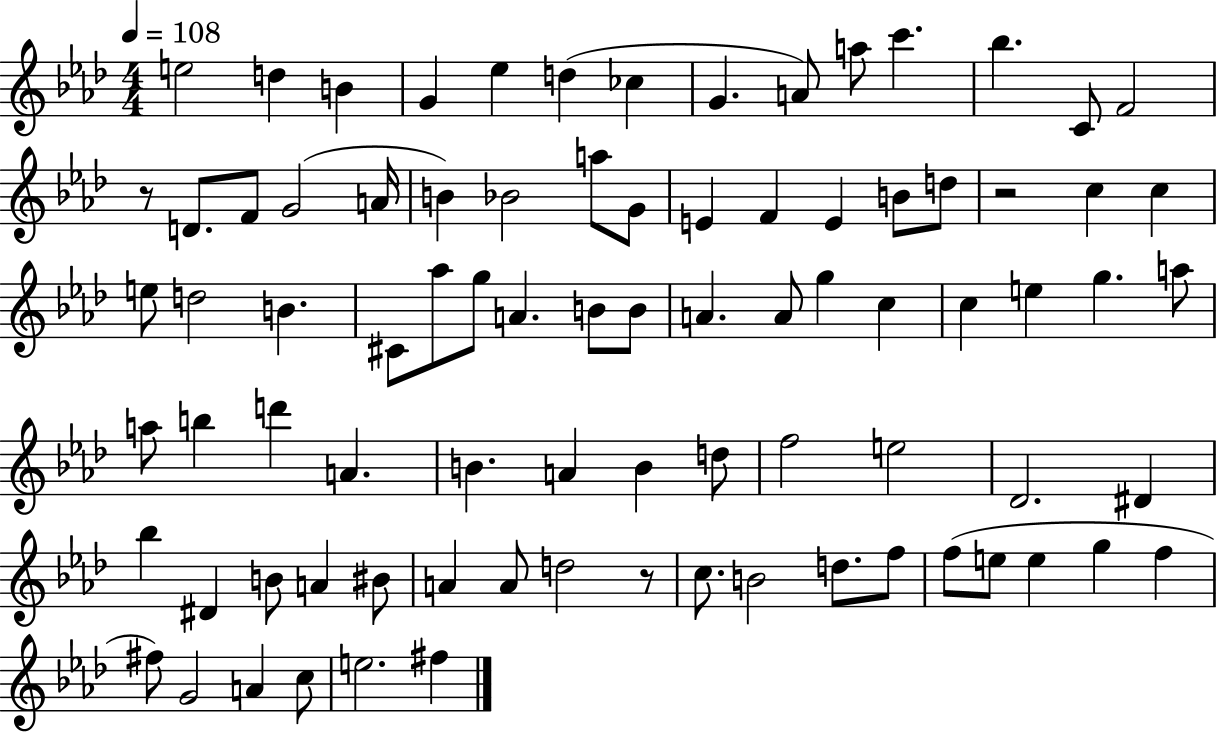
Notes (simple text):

E5/h D5/q B4/q G4/q Eb5/q D5/q Cb5/q G4/q. A4/e A5/e C6/q. Bb5/q. C4/e F4/h R/e D4/e. F4/e G4/h A4/s B4/q Bb4/h A5/e G4/e E4/q F4/q E4/q B4/e D5/e R/h C5/q C5/q E5/e D5/h B4/q. C#4/e Ab5/e G5/e A4/q. B4/e B4/e A4/q. A4/e G5/q C5/q C5/q E5/q G5/q. A5/e A5/e B5/q D6/q A4/q. B4/q. A4/q B4/q D5/e F5/h E5/h Db4/h. D#4/q Bb5/q D#4/q B4/e A4/q B#4/e A4/q A4/e D5/h R/e C5/e. B4/h D5/e. F5/e F5/e E5/e E5/q G5/q F5/q F#5/e G4/h A4/q C5/e E5/h. F#5/q